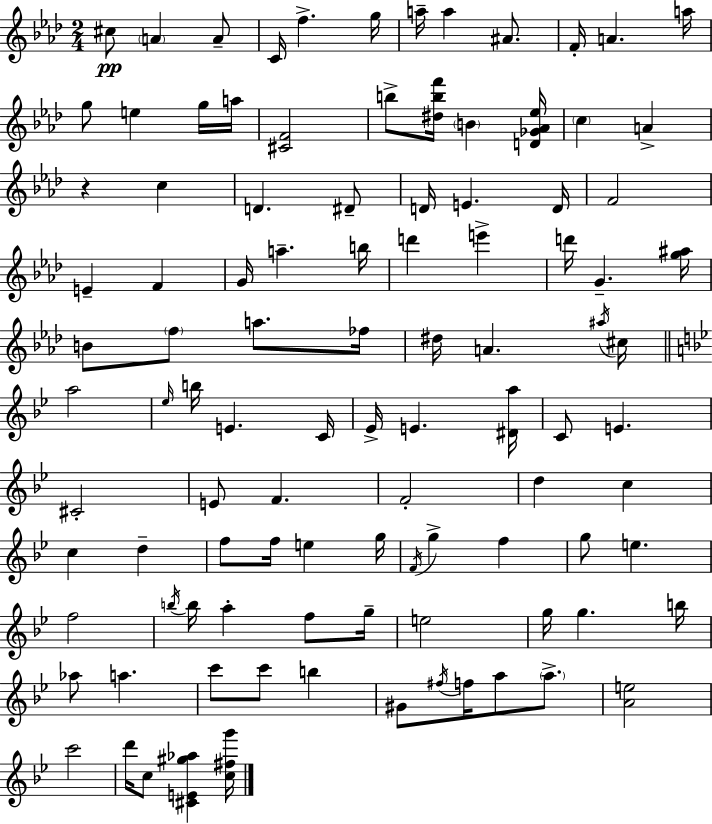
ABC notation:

X:1
T:
M:2/4
L:1/8
K:Fm
!pp!^c =A2 !tenuto!=A | C/2 !accent!f3 g/2 | !tenuto!=a/2 =a2 ^A3/2 | .F/2 =A3 =a/2 |
g =e2 g/2 =a/2 | [^CF]4 | !accent!=b [^d=bf']/2 =B2 [=D_GAe]/2 | c2 !accent!=A2 |
z2 c2 | =D3 !tenuto!^D | =D/2 =E3 =D/2 | F4 |
!tenuto!=E2 F2 | G/2 !tenuto!=a3 =b/2 | =d'2 !accent!=e'2 | =d'/2 !tenuto!G3 [g^a]/2 |
=B f =a3/2 _f/2 | ^d/2 =A3 {/^a/2} ^c/2 ||
K:Gm
a4 | {e/2} =b/2 =E3 C/2 | !accent!E/2 =E3 [^Da]/2 | C =E3 |
.^C4 | =E F3 | .F4 | d2 c2 |
c2 !tenuto!d2 | f f/2 =e2 g/2 | {/F/2} !accent!g2 f2 | g =e3 |
f4 | {/=b/2} =b/2 .a2 f !tenuto!g/2 | =e4 | g/2 g3 =b/2 |
_a =a3 | c' c' =b2 | ^G {/^f/2} =f/2 a !accent!a3/2 | [A=e]4 |
c'4 | d'/2 c [^C=E^g_a]2 [=c^f=g']/2 |]